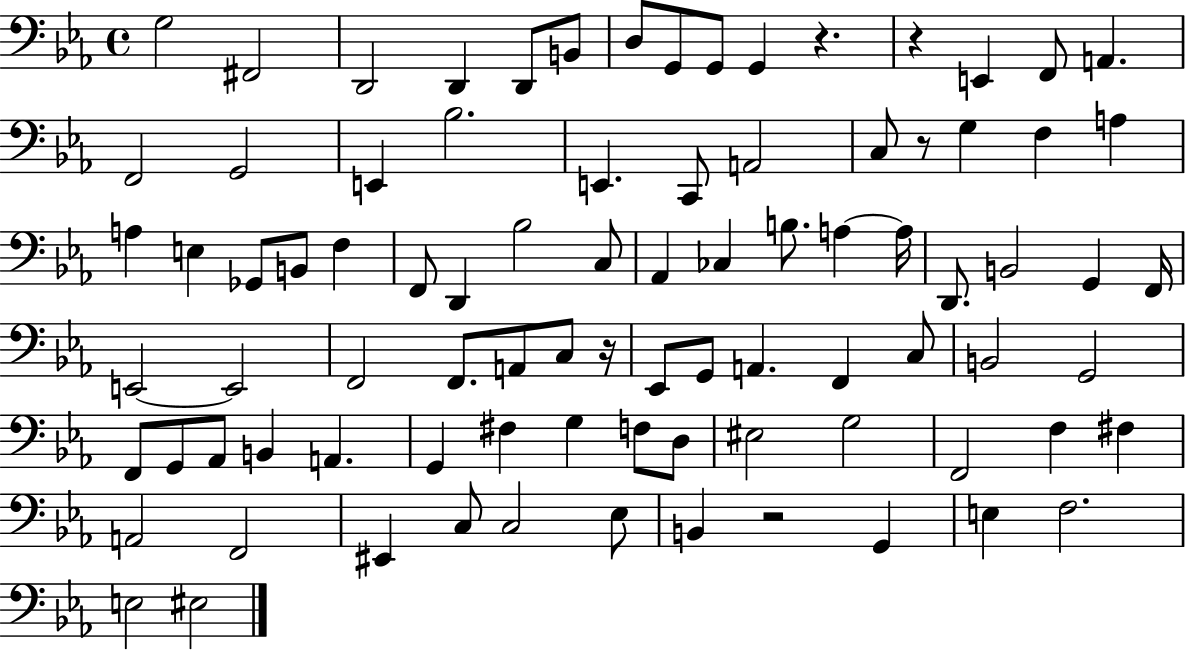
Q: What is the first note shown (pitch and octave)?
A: G3